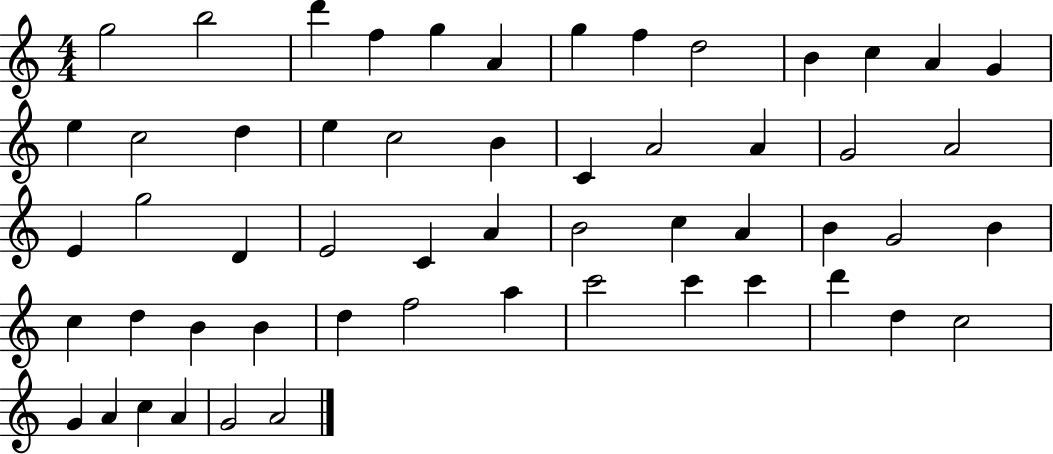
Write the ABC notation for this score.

X:1
T:
M:4/4
L:1/8
K:C
g4 b4 | d'2 f2 g2 A2 | g2 f2 d4 | B2 c2 A2 G2 |
e2 c4 d2 | e2 c4 B2 | C2 A4 A2 | G4 A4 |
E2 g4 D2 | E4 C2 A2 | B4 c2 A2 | B2 G4 B2 |
c2 d2 B2 B2 | d2 f4 a2 | c'4 c'2 c'2 | d'2 d2 c4 |
G2 A2 c2 A2 | G4 A4 |]